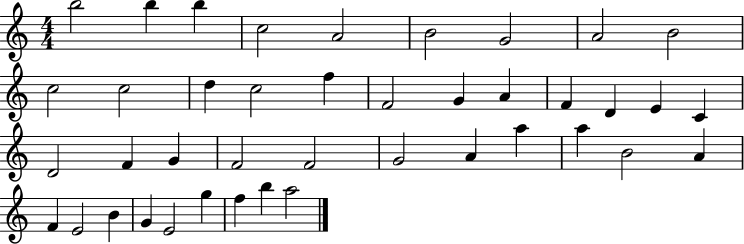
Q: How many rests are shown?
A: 0